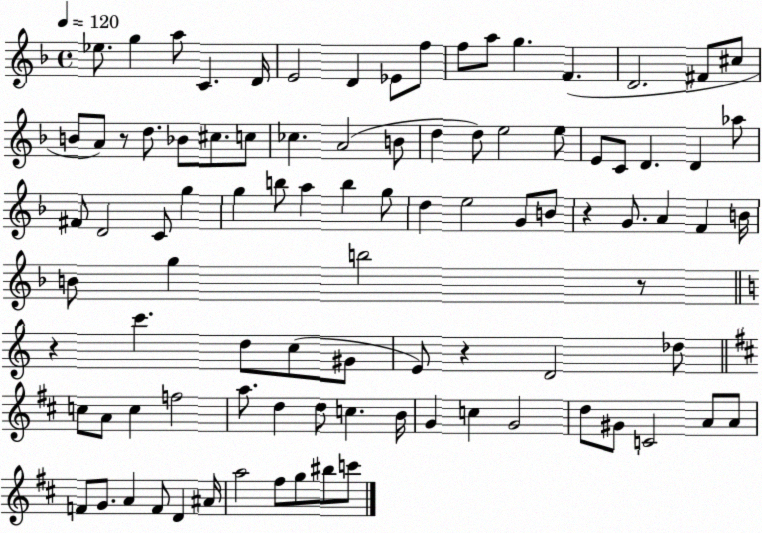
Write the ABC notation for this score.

X:1
T:
M:C
L:1/8
Q:1/4=120
K:F
_e3/2 g2 a C3 D/2 | E4 D2 _E f | f a g3 (F3 | D6 ^F ^c |
=B A) z d3/2 _B ^c3/2 =c | _c3 (A4 =B | d2 d) e4 e | E C D3 D2 _a |
^F D4 C g2 | g2 =b a2 =b2 g | d2 e4 G =B | z2 G3/2 A2 F2 =B/2 |
=B g2 =b4 z ||
K:Am
z2 c'3 d (c ^G | E) z2 D4 _d ||
K:D
=c A =c2 =f4 | a3/2 d2 d =c3 B/2 | G2 =c2 G4 | d ^G =C4 A A |
=F G3/2 A2 =F D2 ^A/2 | a4 f g ^b =c' |]